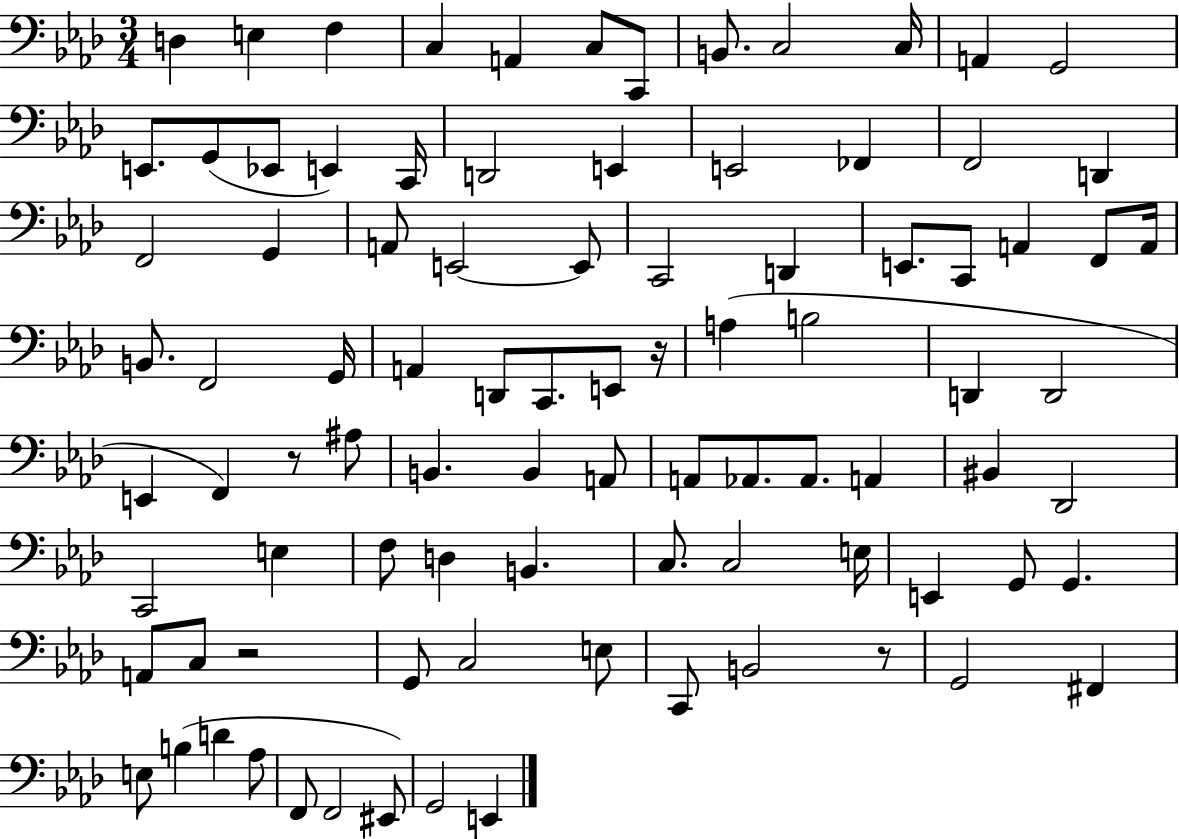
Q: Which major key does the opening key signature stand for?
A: Ab major